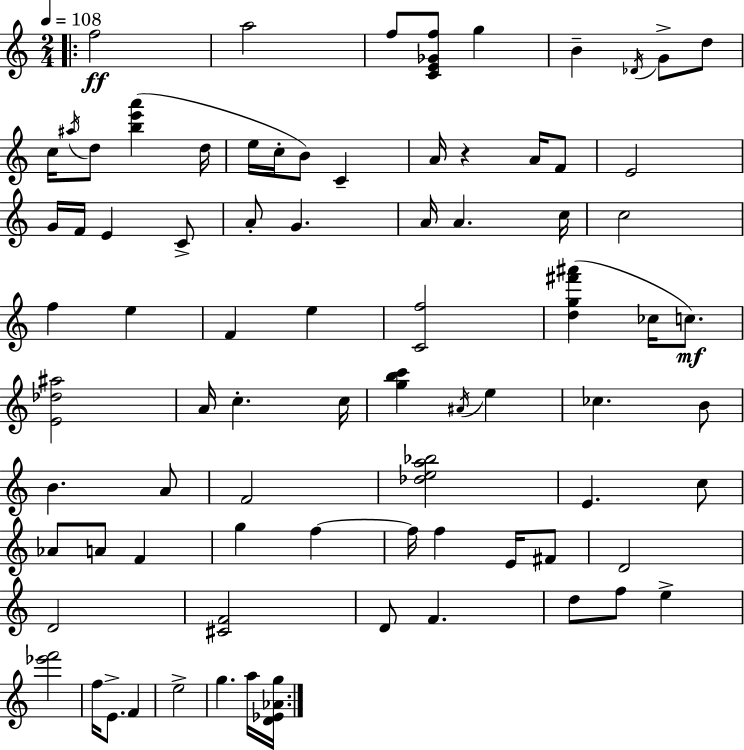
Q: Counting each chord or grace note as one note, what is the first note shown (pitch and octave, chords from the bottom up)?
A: F5